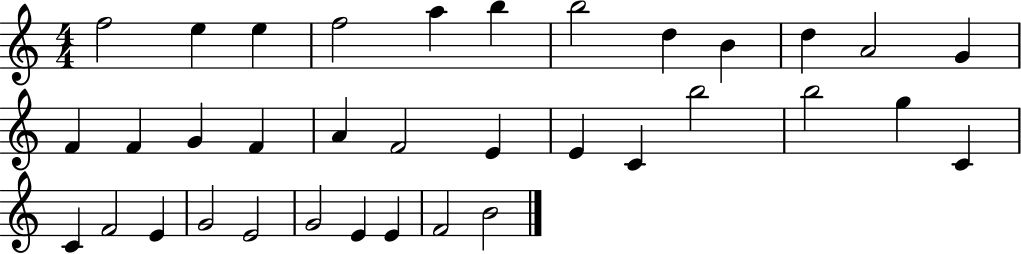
X:1
T:
M:4/4
L:1/8
K:C
f4 e2 e2 | f4 a2 b2 | b4 d2 B2 | d2 A4 G2 |
F2 F2 G2 F2 | A2 F4 E2 | E2 C2 b4 | b4 g2 C2 |
C2 F4 E2 | G4 E4 | G4 E2 E2 | F4 B4 |]